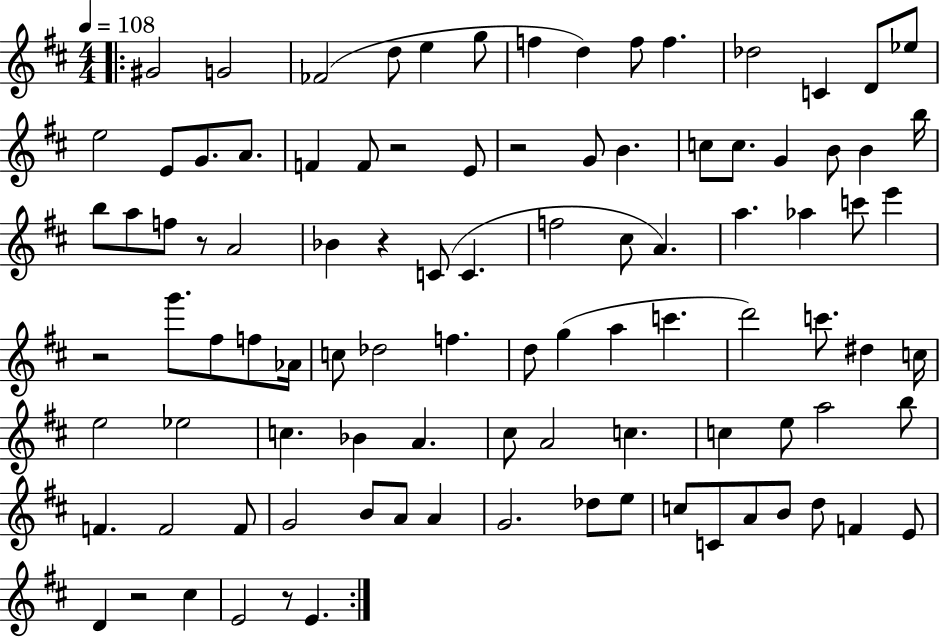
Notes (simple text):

G#4/h G4/h Fb4/h D5/e E5/q G5/e F5/q D5/q F5/e F5/q. Db5/h C4/q D4/e Eb5/e E5/h E4/e G4/e. A4/e. F4/q F4/e R/h E4/e R/h G4/e B4/q. C5/e C5/e. G4/q B4/e B4/q B5/s B5/e A5/e F5/e R/e A4/h Bb4/q R/q C4/e C4/q. F5/h C#5/e A4/q. A5/q. Ab5/q C6/e E6/q R/h G6/e. F#5/e F5/e Ab4/s C5/e Db5/h F5/q. D5/e G5/q A5/q C6/q. D6/h C6/e. D#5/q C5/s E5/h Eb5/h C5/q. Bb4/q A4/q. C#5/e A4/h C5/q. C5/q E5/e A5/h B5/e F4/q. F4/h F4/e G4/h B4/e A4/e A4/q G4/h. Db5/e E5/e C5/e C4/e A4/e B4/e D5/e F4/q E4/e D4/q R/h C#5/q E4/h R/e E4/q.